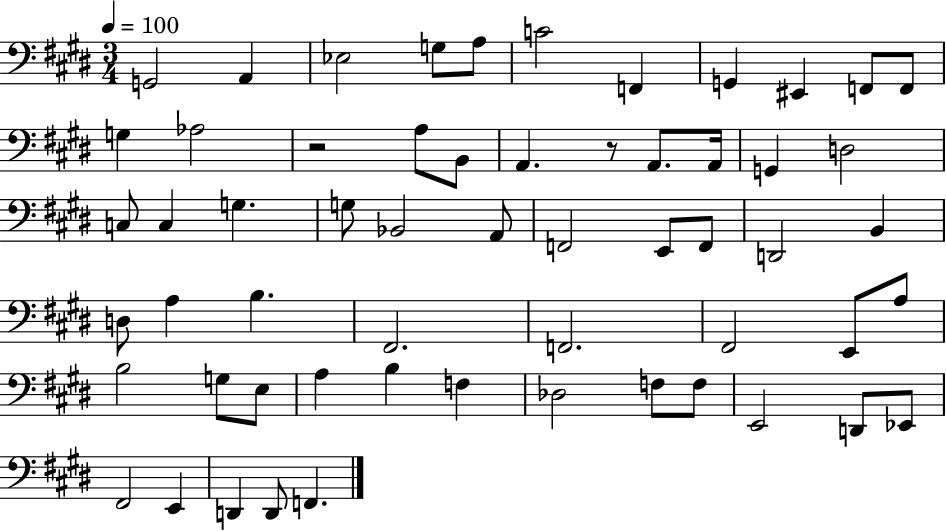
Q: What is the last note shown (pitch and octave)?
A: F2